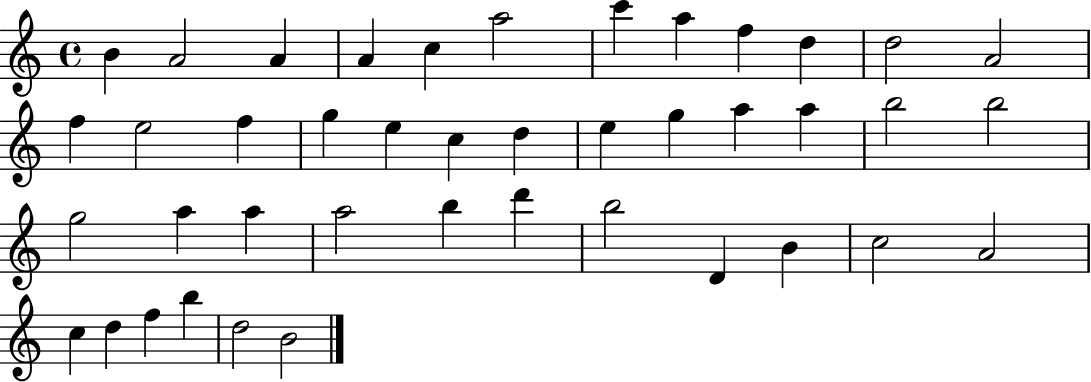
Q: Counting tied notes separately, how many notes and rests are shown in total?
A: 42